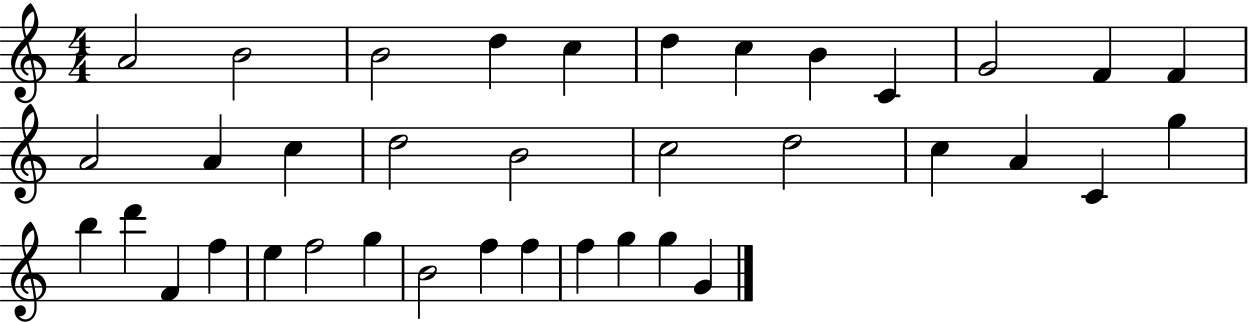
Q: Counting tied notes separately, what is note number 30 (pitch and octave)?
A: G5